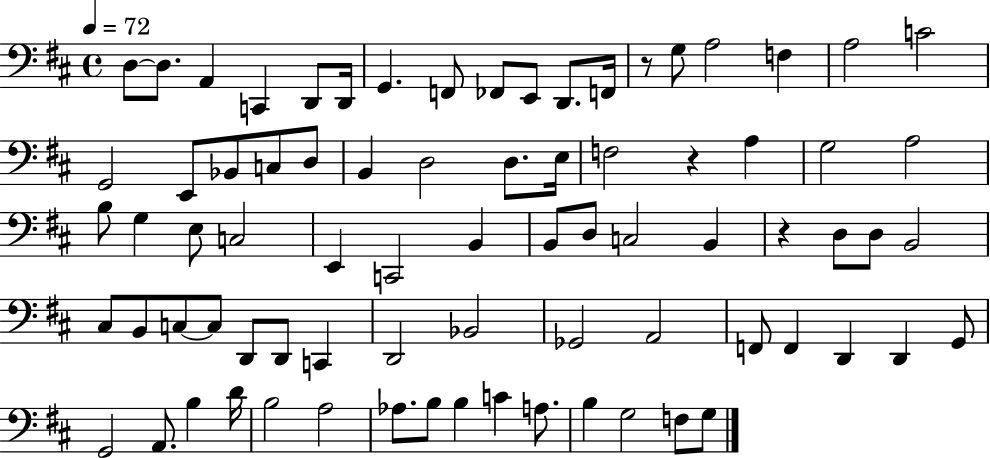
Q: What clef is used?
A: bass